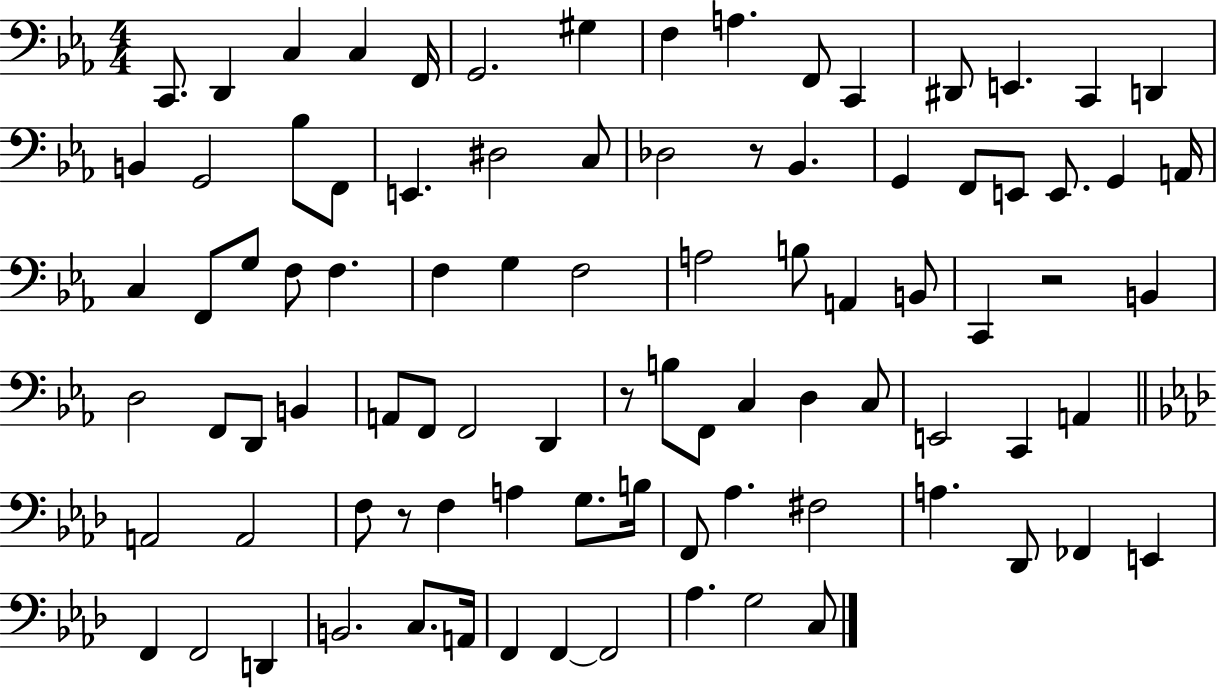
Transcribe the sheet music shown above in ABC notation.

X:1
T:
M:4/4
L:1/8
K:Eb clef=bass
C,,3/2 D,,2 C,2 C,2 F,,/2 | G,,6 ^G,2 | F,2 =A,3 F,, C,,2 | ^D,, =E,,3 C,,2 =D,,2 |
=B,,2 G,,4 _B, F,, | =E,,3 ^D,4 C, | _D,4 z B,,3 | G,,2 F,, =E,, =E,,3/2 G,,2 =A,,/2 |
C,2 F,, G, F, F,3 | F,2 G,2 F,4 | =A,4 =B, =A,,2 =B,, | C,,2 z4 =B,,2 |
D,4 F,, D,, =B,,2 | =A,, F,, F,,4 D,,2 | z =B, F,, C,2 D,2 C, | =E,,4 C,,2 =A,,2 ||
K:Ab clef=bass
=A,,4 =A,,4 | F, z F,2 =A,2 G,3/2 =B,/2 | F,, A,3 ^F,4 | =A,3 D,, _F,,2 =E,,2 |
F,,2 F,,4 =D,,2 | =B,,6 C,3/2 =A,,/2 | F,,2 F,,2- F,,4 | A,3 G,4 C, |]